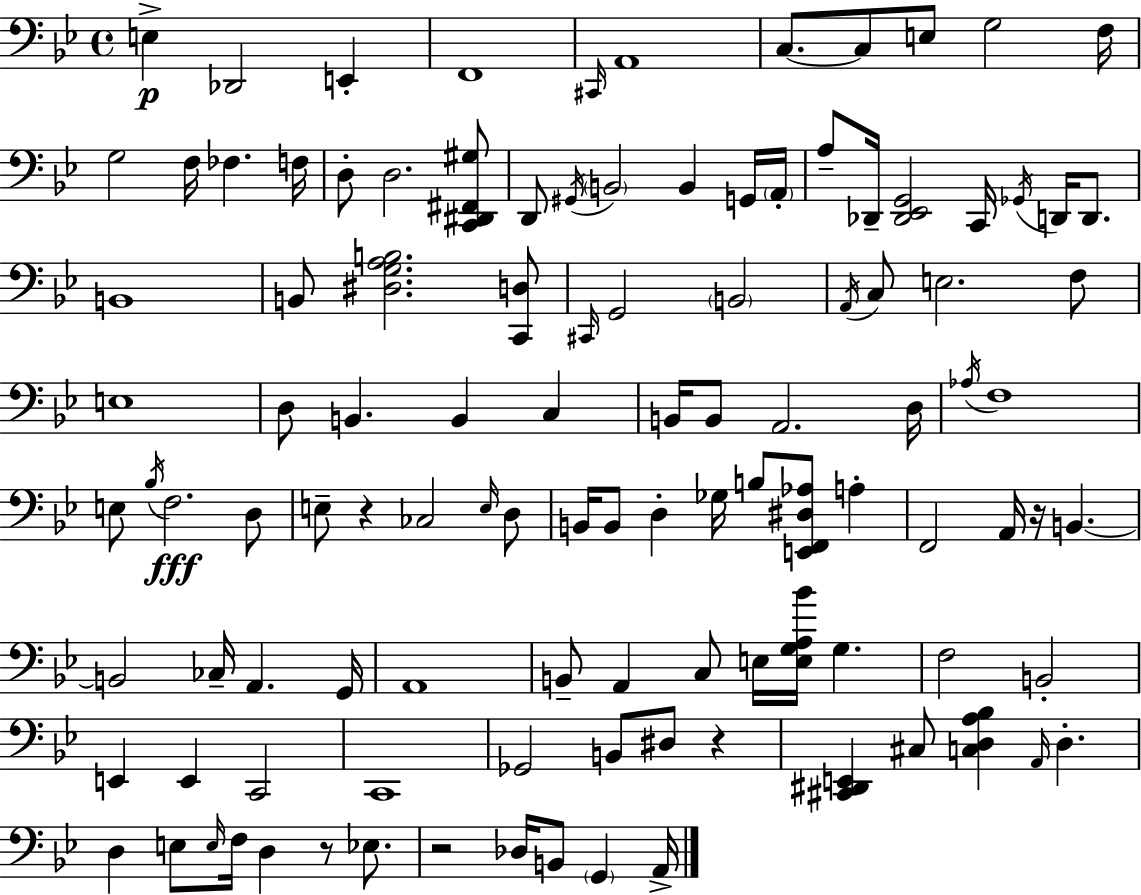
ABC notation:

X:1
T:
M:C
L:1/8
K:Gm clef=bass
!p!!accent!=E,2 _D,,4 .=E,,2 | F,,8 | {^C,,/2} A,,8 | C,3/2- C, =E, G,4 F,/2 |
G,4 F,/2 _F,3 =F,/2 | .D, D,6 [C,,^D,,^F,,^G,] | D,, {/^G,,/2} =B,,4 =B,,2 =G,,/2 .A,,/2 | !tenuto!A, !tenuto!_D,,/2 [_D,,E,,G,,]4 C,,/2 {/_G,,/2} =D,,/2 =D,,3/2 |
=B,,8 | =B,, [^D,G,A,=B,]6 [C,,=D,] | {^C,,/2} G,,4 =B,,4 | {/A,,/2} C, =E,6 F, |
=E,8 | D, =B,,3 =B,,2 C,2 | =B,,/2 =B,, A,,6 D,/2 | {/_A,/2} F,8 |
=E, {/B,/2} !fff!F,6 D, | !tenuto!=E, z2 _C,4 {=E,/2} D, | =B,,/2 =B,, .D,2 _G,/2 =B, [=E,,F,,^D,_A,] .=A,2 | F,,4 A,,/2 z/2 =B,,3- |
=B,,4 !tenuto!_C,/2 A,,3 G,,/2 | A,,8 | !tenuto!=B,, A,,2 C, =E,/2 [=E,G,A,_B]/2 G,3 | F,4 .=B,,4 |
=E,,2 =E,,2 C,,4 | C,,8 | _G,,4 =B,, ^D, z2 | [^C,,^D,,=E,,]2 ^C, [=C,=D,A,B,]2 {A,,/2} .=D,3 |
D,2 =E, {=E,/2} F,/2 D,2 z _E,3/2 | z4 _D,/2 =B,, G,,2 !accent!A,,/2 |]